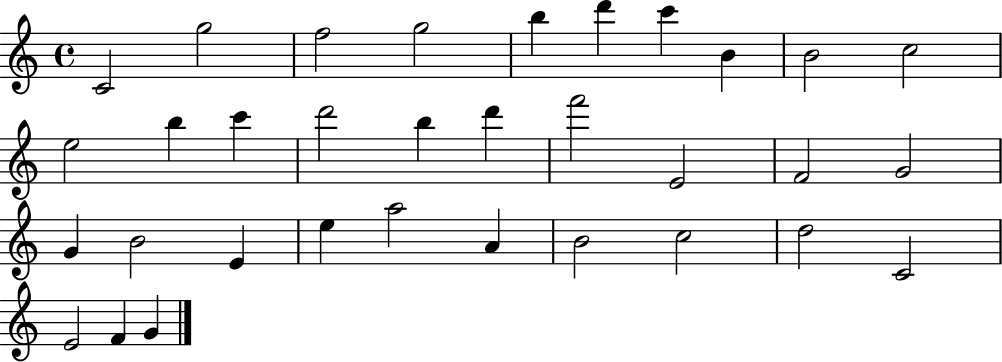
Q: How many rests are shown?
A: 0